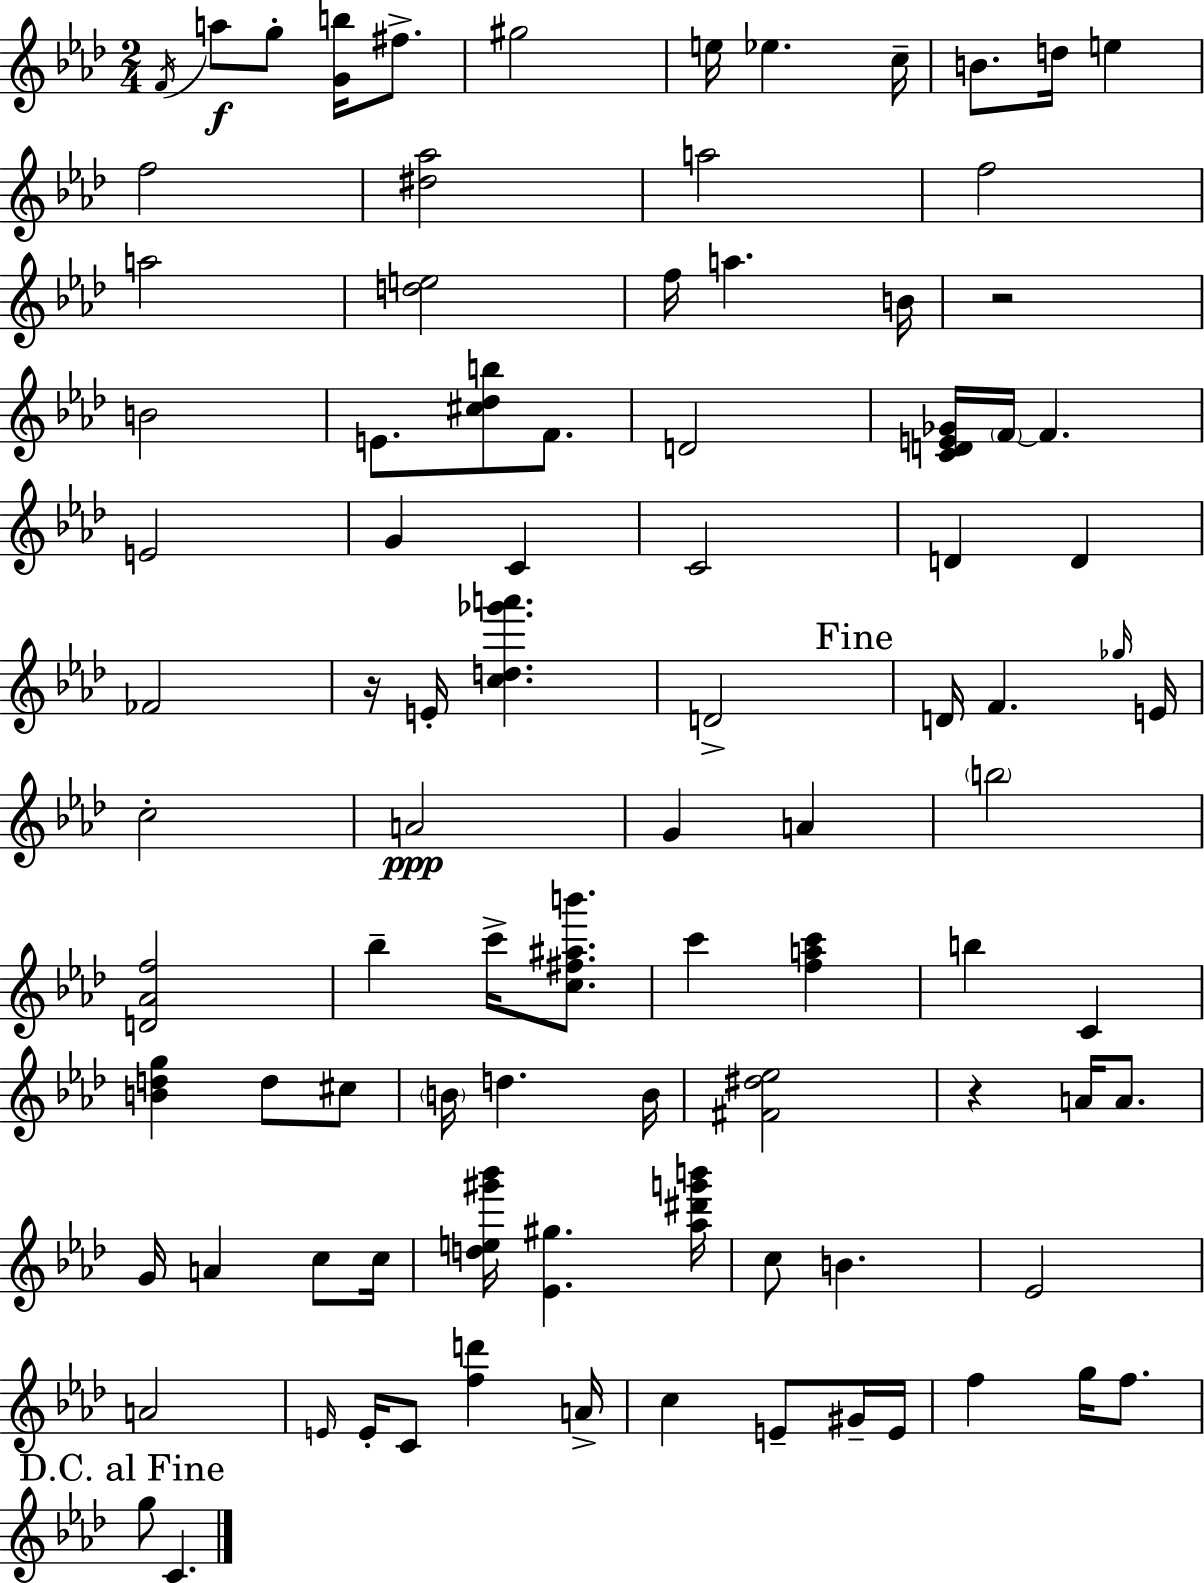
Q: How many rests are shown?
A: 3